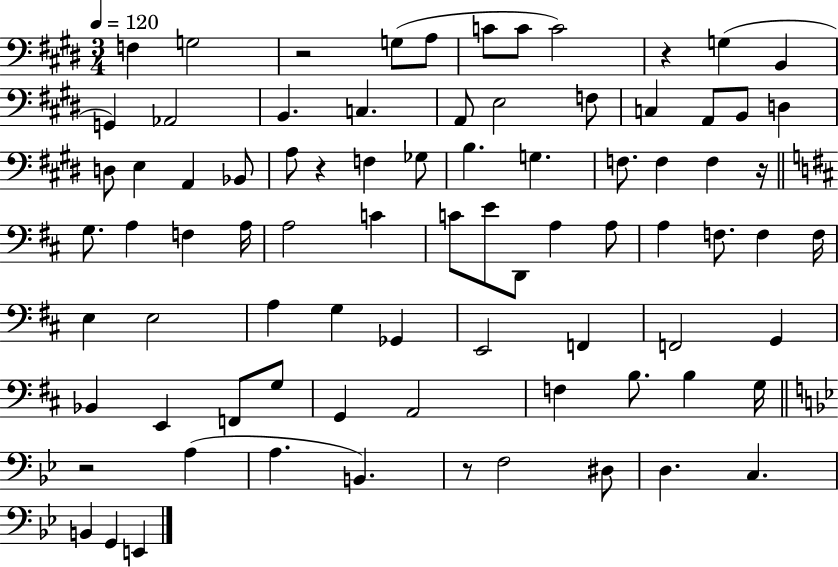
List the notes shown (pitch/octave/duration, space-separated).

F3/q G3/h R/h G3/e A3/e C4/e C4/e C4/h R/q G3/q B2/q G2/q Ab2/h B2/q. C3/q. A2/e E3/h F3/e C3/q A2/e B2/e D3/q D3/e E3/q A2/q Bb2/e A3/e R/q F3/q Gb3/e B3/q. G3/q. F3/e. F3/q F3/q R/s G3/e. A3/q F3/q A3/s A3/h C4/q C4/e E4/e D2/e A3/q A3/e A3/q F3/e. F3/q F3/s E3/q E3/h A3/q G3/q Gb2/q E2/h F2/q F2/h G2/q Bb2/q E2/q F2/e G3/e G2/q A2/h F3/q B3/e. B3/q G3/s R/h A3/q A3/q. B2/q. R/e F3/h D#3/e D3/q. C3/q. B2/q G2/q E2/q